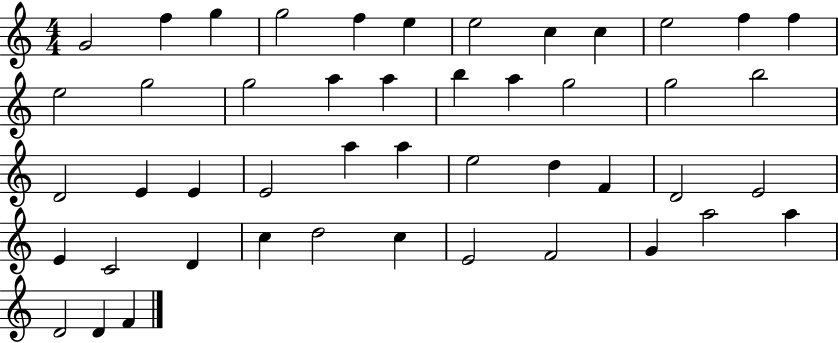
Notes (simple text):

G4/h F5/q G5/q G5/h F5/q E5/q E5/h C5/q C5/q E5/h F5/q F5/q E5/h G5/h G5/h A5/q A5/q B5/q A5/q G5/h G5/h B5/h D4/h E4/q E4/q E4/h A5/q A5/q E5/h D5/q F4/q D4/h E4/h E4/q C4/h D4/q C5/q D5/h C5/q E4/h F4/h G4/q A5/h A5/q D4/h D4/q F4/q